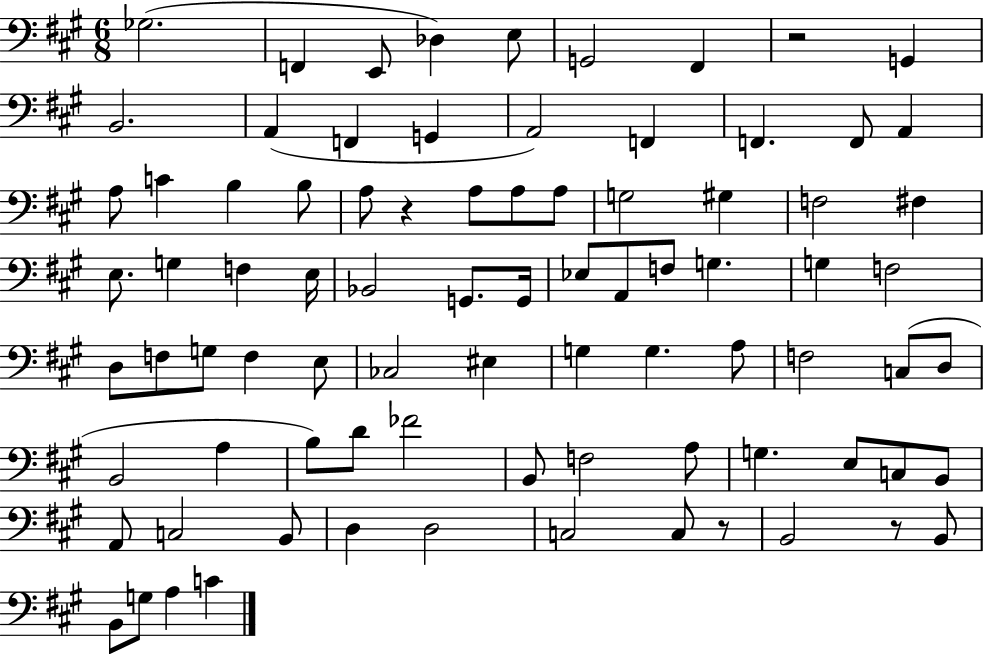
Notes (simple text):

Gb3/h. F2/q E2/e Db3/q E3/e G2/h F#2/q R/h G2/q B2/h. A2/q F2/q G2/q A2/h F2/q F2/q. F2/e A2/q A3/e C4/q B3/q B3/e A3/e R/q A3/e A3/e A3/e G3/h G#3/q F3/h F#3/q E3/e. G3/q F3/q E3/s Bb2/h G2/e. G2/s Eb3/e A2/e F3/e G3/q. G3/q F3/h D3/e F3/e G3/e F3/q E3/e Cb3/h E#3/q G3/q G3/q. A3/e F3/h C3/e D3/e B2/h A3/q B3/e D4/e Fb4/h B2/e F3/h A3/e G3/q. E3/e C3/e B2/e A2/e C3/h B2/e D3/q D3/h C3/h C3/e R/e B2/h R/e B2/e B2/e G3/e A3/q C4/q